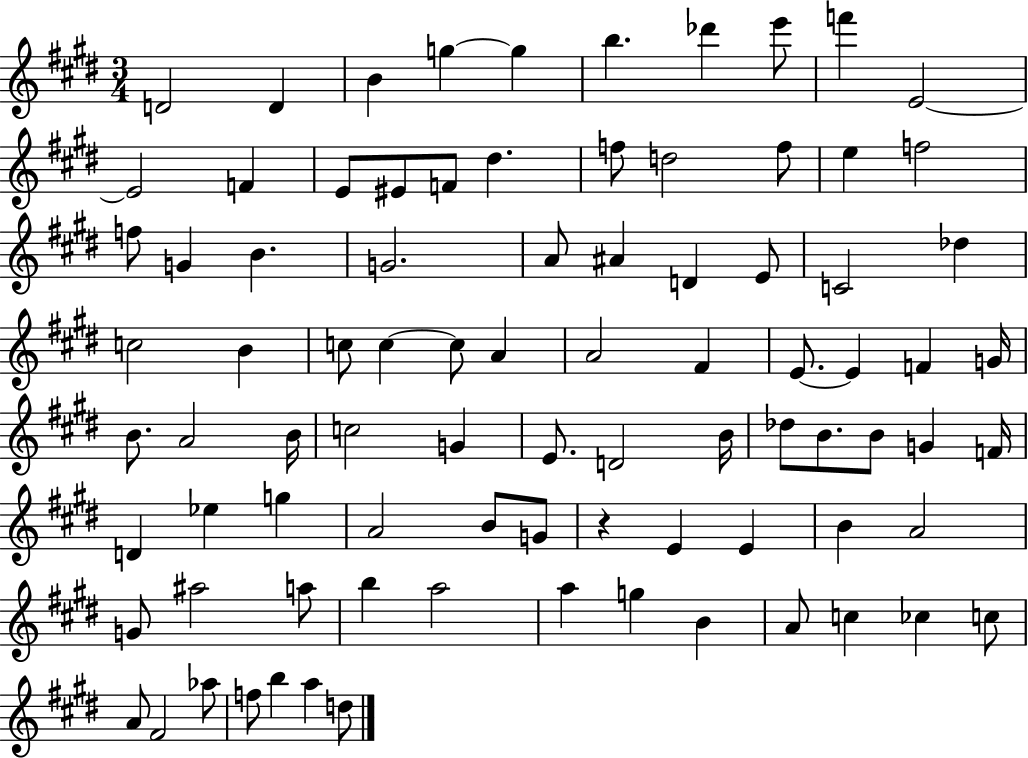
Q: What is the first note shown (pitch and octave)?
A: D4